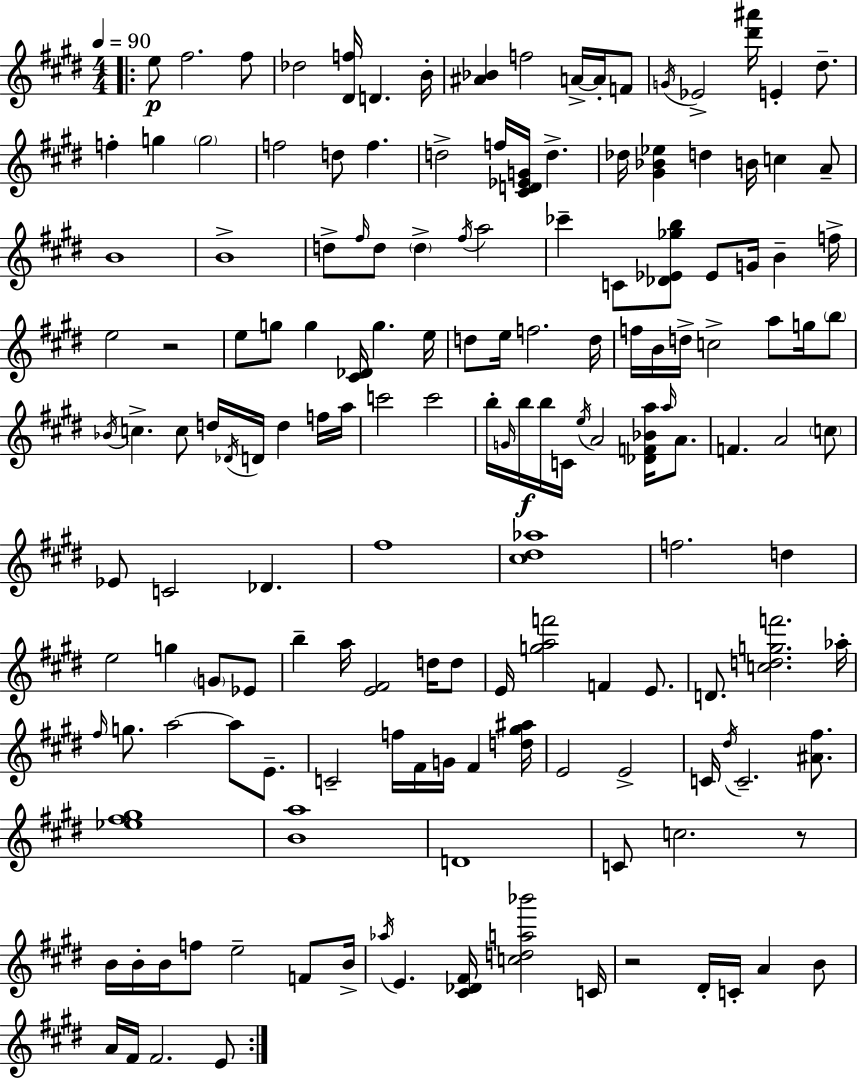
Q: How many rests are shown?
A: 3